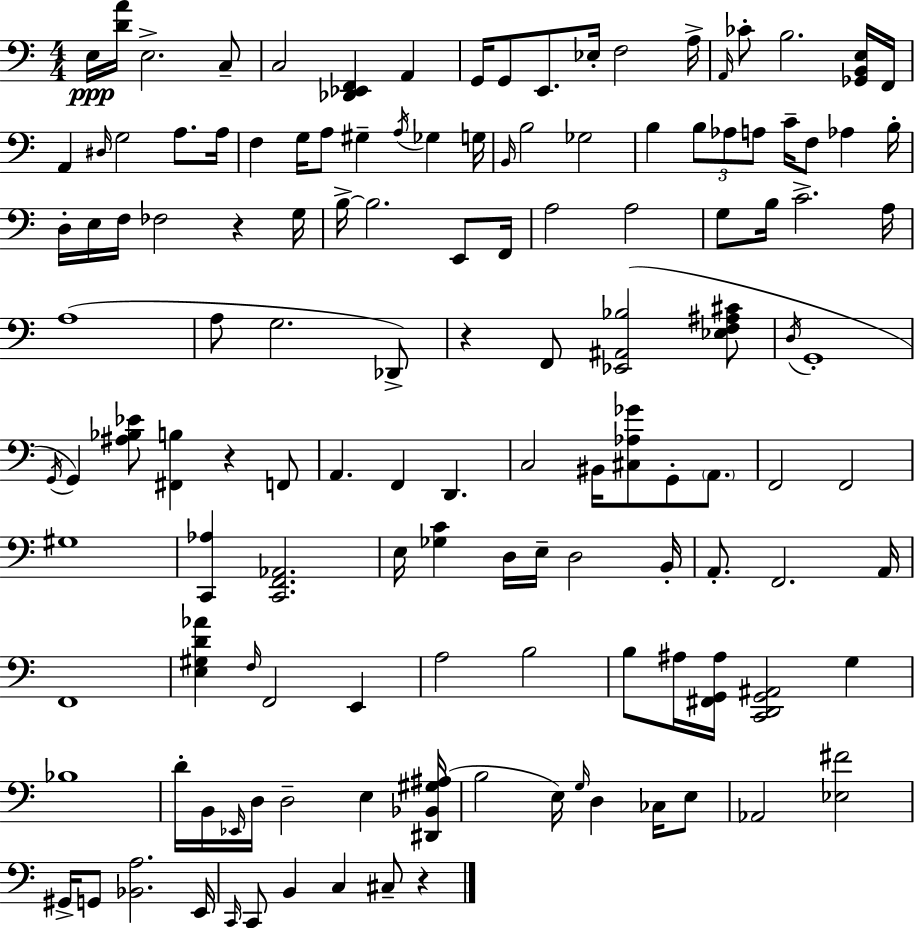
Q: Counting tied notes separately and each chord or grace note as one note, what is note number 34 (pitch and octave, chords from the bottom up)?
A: B3